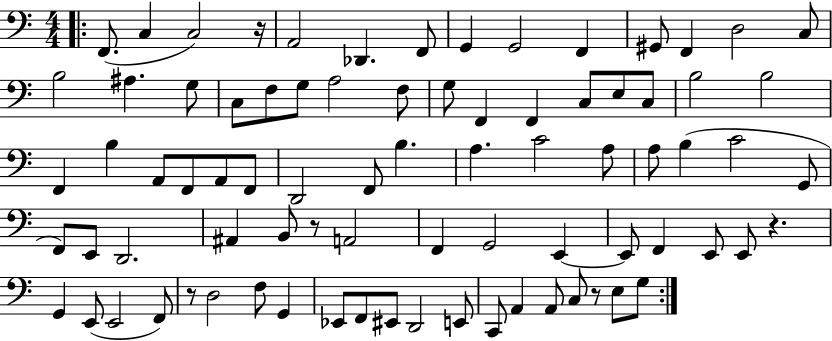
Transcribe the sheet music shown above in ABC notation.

X:1
T:
M:4/4
L:1/8
K:C clef=bass
|: (F,,3/2 C,2 C,4) z/2 | A,,4 _D,,3 F,, | G,,2 G,,4 F,,2 | ^G,, F,,2 D,4 C, |
B,4 ^A,3 G, | C, F, G, A,4 F, | G, F,,2 F,,2 C, E, C, | B,4 B,4 |
F,,2 B,2 A,, F,, A,, F,, | D,,4 F,, B,3 | A,3 C4 A, | A, (B,2 C4 G,, |
F,,) E,, D,,6 | ^A,,2 B,, z =A,,4 | F,,2 G,,4 E,,2- | E,, F,,2 E,, E,, z3 |
G,,2 (E,, E,,4 F,,) | z D,4 F, G,,2 | _E,, F,, ^E,, D,,4 =E,, | C,, A,,2 A,, C, z E, G, :|